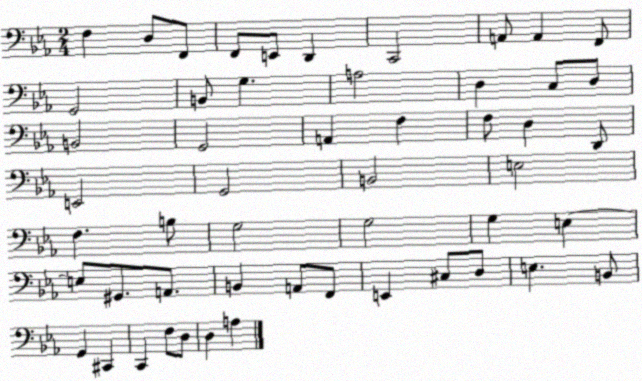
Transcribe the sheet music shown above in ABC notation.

X:1
T:
M:2/4
L:1/8
K:Eb clef=bass
F,2 D, F,, | F,, =E,, D,,2 | C,,4 | =A,, =A,,2 F,, |
G,,4 | =B,, G,3 | =A,4 | D,2 C, D, |
=B,,4 | G,,4 | =A,,2 F,2 | F, D,2 D,, |
=E,,4 | G,,4 | =B,,4 | =E,4 |
F,3 =B, | G,4 | G,4 | G,2 =E,2- |
=E, ^G,,3/2 =A,,3/2 | =B,,2 =A,, F,, | =E,,2 ^C, D, | =E,3 =B,, |
G,,2 ^C,,2 | C,,2 F, D, | D,2 =A,2 |]